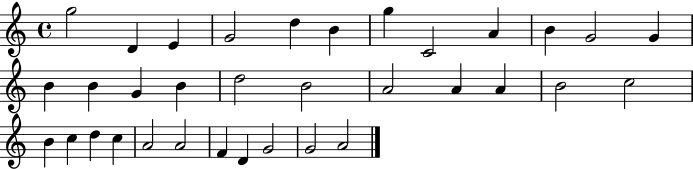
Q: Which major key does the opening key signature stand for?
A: C major